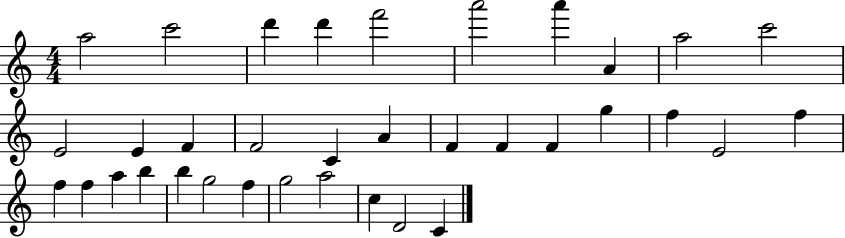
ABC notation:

X:1
T:
M:4/4
L:1/8
K:C
a4 c'4 | d'2 d'2 f'4 | a'4 a'2 A2 | a4 c'4 |
E4 E2 F2 | F4 C2 A2 | F2 F2 F2 g2 | f2 E4 f2 |
f2 f2 a2 b2 | b2 g4 f2 | g4 a4 | c2 D4 C2 |]